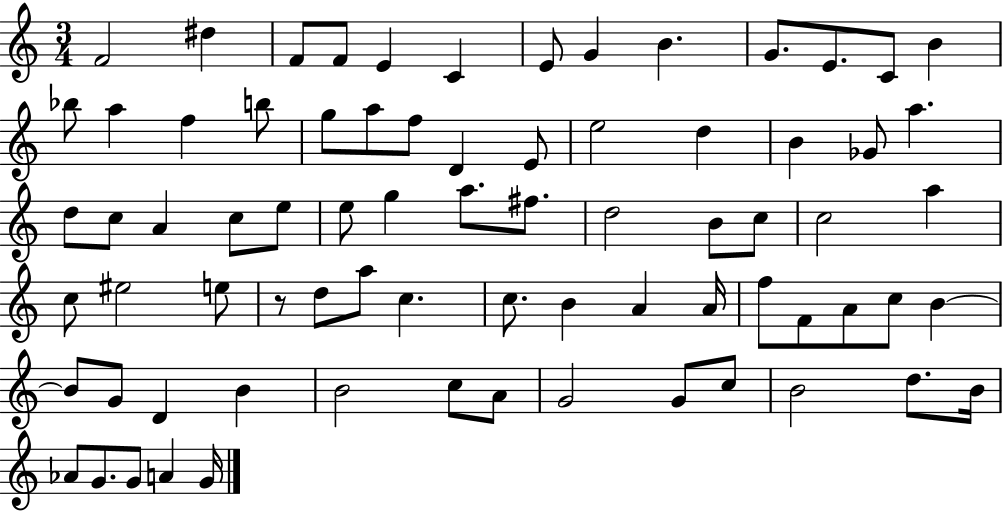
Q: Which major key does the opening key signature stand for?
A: C major